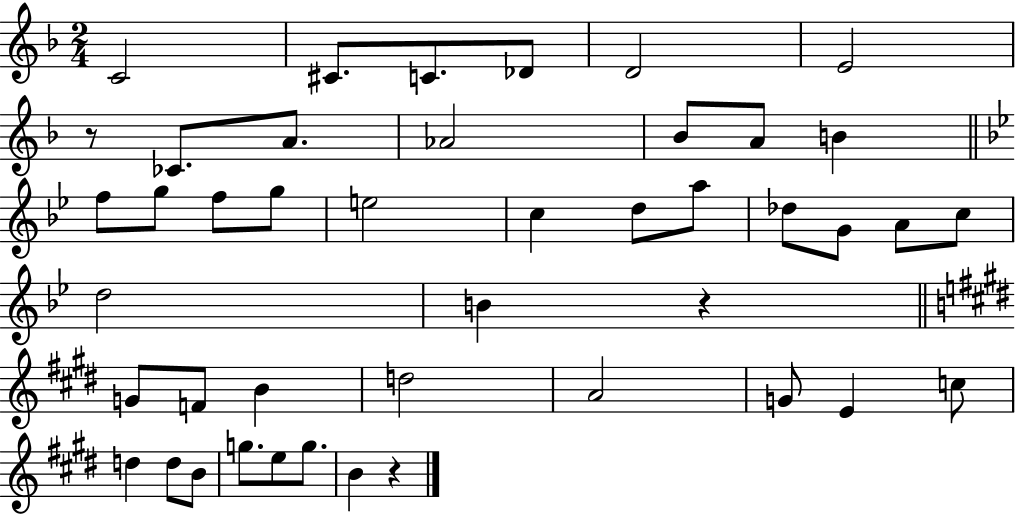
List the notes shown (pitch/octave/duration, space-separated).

C4/h C#4/e. C4/e. Db4/e D4/h E4/h R/e Cb4/e. A4/e. Ab4/h Bb4/e A4/e B4/q F5/e G5/e F5/e G5/e E5/h C5/q D5/e A5/e Db5/e G4/e A4/e C5/e D5/h B4/q R/q G4/e F4/e B4/q D5/h A4/h G4/e E4/q C5/e D5/q D5/e B4/e G5/e. E5/e G5/e. B4/q R/q